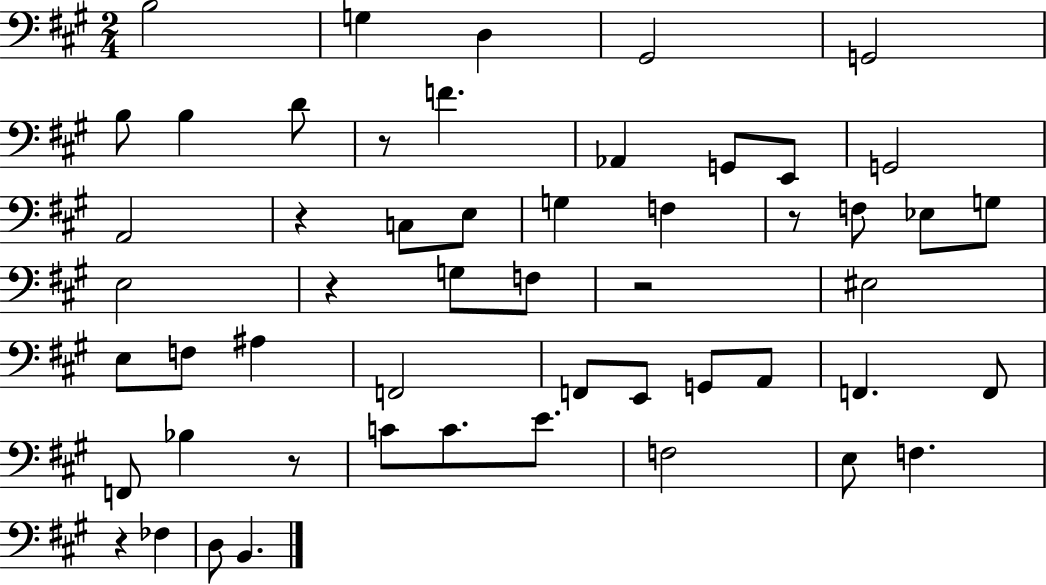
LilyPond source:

{
  \clef bass
  \numericTimeSignature
  \time 2/4
  \key a \major
  b2 | g4 d4 | gis,2 | g,2 | \break b8 b4 d'8 | r8 f'4. | aes,4 g,8 e,8 | g,2 | \break a,2 | r4 c8 e8 | g4 f4 | r8 f8 ees8 g8 | \break e2 | r4 g8 f8 | r2 | eis2 | \break e8 f8 ais4 | f,2 | f,8 e,8 g,8 a,8 | f,4. f,8 | \break f,8 bes4 r8 | c'8 c'8. e'8. | f2 | e8 f4. | \break r4 fes4 | d8 b,4. | \bar "|."
}